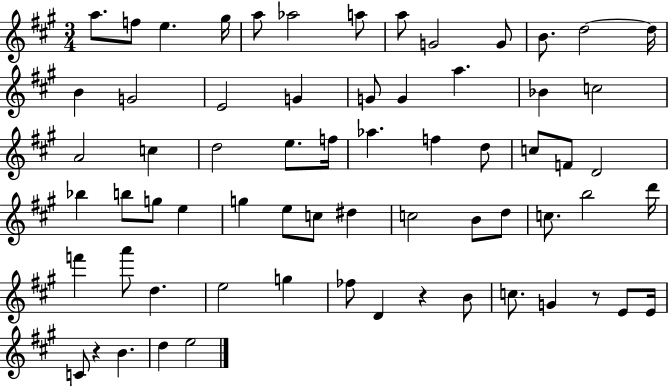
{
  \clef treble
  \numericTimeSignature
  \time 3/4
  \key a \major
  a''8. f''8 e''4. gis''16 | a''8 aes''2 a''8 | a''8 g'2 g'8 | b'8. d''2~ d''16 | \break b'4 g'2 | e'2 g'4 | g'8 g'4 a''4. | bes'4 c''2 | \break a'2 c''4 | d''2 e''8. f''16 | aes''4. f''4 d''8 | c''8 f'8 d'2 | \break bes''4 b''8 g''8 e''4 | g''4 e''8 c''8 dis''4 | c''2 b'8 d''8 | c''8. b''2 d'''16 | \break f'''4 a'''8 d''4. | e''2 g''4 | fes''8 d'4 r4 b'8 | c''8. g'4 r8 e'8 e'16 | \break c'8 r4 b'4. | d''4 e''2 | \bar "|."
}